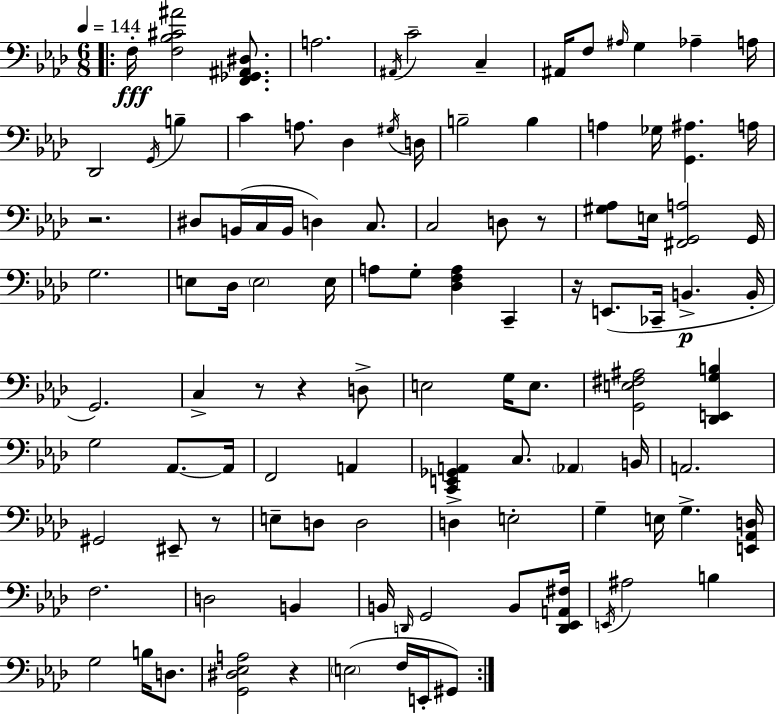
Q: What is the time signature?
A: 6/8